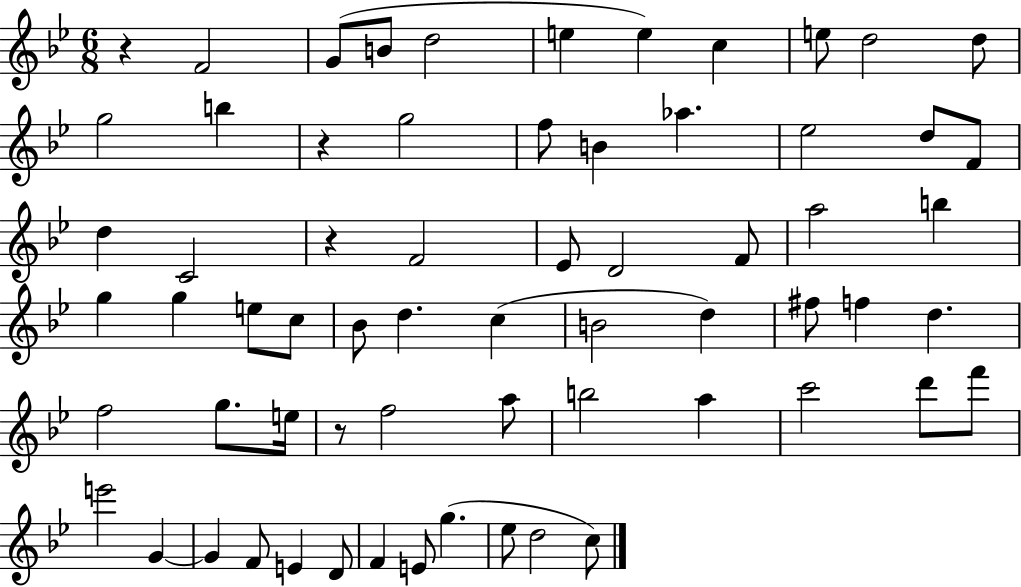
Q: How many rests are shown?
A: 4